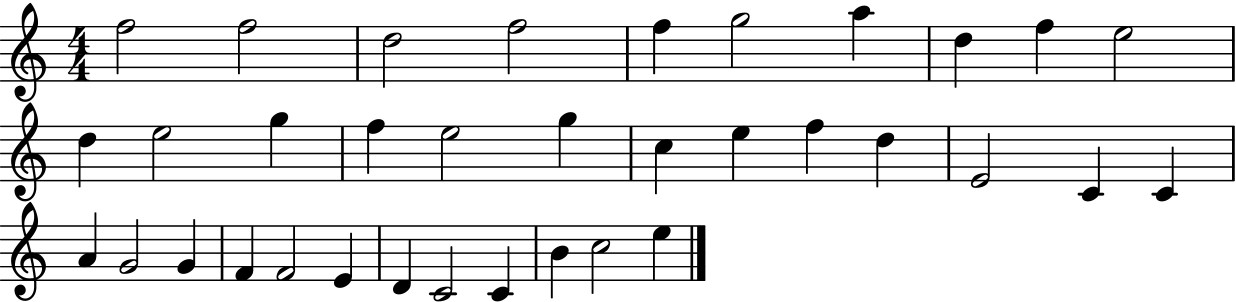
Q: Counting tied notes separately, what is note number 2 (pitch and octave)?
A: F5